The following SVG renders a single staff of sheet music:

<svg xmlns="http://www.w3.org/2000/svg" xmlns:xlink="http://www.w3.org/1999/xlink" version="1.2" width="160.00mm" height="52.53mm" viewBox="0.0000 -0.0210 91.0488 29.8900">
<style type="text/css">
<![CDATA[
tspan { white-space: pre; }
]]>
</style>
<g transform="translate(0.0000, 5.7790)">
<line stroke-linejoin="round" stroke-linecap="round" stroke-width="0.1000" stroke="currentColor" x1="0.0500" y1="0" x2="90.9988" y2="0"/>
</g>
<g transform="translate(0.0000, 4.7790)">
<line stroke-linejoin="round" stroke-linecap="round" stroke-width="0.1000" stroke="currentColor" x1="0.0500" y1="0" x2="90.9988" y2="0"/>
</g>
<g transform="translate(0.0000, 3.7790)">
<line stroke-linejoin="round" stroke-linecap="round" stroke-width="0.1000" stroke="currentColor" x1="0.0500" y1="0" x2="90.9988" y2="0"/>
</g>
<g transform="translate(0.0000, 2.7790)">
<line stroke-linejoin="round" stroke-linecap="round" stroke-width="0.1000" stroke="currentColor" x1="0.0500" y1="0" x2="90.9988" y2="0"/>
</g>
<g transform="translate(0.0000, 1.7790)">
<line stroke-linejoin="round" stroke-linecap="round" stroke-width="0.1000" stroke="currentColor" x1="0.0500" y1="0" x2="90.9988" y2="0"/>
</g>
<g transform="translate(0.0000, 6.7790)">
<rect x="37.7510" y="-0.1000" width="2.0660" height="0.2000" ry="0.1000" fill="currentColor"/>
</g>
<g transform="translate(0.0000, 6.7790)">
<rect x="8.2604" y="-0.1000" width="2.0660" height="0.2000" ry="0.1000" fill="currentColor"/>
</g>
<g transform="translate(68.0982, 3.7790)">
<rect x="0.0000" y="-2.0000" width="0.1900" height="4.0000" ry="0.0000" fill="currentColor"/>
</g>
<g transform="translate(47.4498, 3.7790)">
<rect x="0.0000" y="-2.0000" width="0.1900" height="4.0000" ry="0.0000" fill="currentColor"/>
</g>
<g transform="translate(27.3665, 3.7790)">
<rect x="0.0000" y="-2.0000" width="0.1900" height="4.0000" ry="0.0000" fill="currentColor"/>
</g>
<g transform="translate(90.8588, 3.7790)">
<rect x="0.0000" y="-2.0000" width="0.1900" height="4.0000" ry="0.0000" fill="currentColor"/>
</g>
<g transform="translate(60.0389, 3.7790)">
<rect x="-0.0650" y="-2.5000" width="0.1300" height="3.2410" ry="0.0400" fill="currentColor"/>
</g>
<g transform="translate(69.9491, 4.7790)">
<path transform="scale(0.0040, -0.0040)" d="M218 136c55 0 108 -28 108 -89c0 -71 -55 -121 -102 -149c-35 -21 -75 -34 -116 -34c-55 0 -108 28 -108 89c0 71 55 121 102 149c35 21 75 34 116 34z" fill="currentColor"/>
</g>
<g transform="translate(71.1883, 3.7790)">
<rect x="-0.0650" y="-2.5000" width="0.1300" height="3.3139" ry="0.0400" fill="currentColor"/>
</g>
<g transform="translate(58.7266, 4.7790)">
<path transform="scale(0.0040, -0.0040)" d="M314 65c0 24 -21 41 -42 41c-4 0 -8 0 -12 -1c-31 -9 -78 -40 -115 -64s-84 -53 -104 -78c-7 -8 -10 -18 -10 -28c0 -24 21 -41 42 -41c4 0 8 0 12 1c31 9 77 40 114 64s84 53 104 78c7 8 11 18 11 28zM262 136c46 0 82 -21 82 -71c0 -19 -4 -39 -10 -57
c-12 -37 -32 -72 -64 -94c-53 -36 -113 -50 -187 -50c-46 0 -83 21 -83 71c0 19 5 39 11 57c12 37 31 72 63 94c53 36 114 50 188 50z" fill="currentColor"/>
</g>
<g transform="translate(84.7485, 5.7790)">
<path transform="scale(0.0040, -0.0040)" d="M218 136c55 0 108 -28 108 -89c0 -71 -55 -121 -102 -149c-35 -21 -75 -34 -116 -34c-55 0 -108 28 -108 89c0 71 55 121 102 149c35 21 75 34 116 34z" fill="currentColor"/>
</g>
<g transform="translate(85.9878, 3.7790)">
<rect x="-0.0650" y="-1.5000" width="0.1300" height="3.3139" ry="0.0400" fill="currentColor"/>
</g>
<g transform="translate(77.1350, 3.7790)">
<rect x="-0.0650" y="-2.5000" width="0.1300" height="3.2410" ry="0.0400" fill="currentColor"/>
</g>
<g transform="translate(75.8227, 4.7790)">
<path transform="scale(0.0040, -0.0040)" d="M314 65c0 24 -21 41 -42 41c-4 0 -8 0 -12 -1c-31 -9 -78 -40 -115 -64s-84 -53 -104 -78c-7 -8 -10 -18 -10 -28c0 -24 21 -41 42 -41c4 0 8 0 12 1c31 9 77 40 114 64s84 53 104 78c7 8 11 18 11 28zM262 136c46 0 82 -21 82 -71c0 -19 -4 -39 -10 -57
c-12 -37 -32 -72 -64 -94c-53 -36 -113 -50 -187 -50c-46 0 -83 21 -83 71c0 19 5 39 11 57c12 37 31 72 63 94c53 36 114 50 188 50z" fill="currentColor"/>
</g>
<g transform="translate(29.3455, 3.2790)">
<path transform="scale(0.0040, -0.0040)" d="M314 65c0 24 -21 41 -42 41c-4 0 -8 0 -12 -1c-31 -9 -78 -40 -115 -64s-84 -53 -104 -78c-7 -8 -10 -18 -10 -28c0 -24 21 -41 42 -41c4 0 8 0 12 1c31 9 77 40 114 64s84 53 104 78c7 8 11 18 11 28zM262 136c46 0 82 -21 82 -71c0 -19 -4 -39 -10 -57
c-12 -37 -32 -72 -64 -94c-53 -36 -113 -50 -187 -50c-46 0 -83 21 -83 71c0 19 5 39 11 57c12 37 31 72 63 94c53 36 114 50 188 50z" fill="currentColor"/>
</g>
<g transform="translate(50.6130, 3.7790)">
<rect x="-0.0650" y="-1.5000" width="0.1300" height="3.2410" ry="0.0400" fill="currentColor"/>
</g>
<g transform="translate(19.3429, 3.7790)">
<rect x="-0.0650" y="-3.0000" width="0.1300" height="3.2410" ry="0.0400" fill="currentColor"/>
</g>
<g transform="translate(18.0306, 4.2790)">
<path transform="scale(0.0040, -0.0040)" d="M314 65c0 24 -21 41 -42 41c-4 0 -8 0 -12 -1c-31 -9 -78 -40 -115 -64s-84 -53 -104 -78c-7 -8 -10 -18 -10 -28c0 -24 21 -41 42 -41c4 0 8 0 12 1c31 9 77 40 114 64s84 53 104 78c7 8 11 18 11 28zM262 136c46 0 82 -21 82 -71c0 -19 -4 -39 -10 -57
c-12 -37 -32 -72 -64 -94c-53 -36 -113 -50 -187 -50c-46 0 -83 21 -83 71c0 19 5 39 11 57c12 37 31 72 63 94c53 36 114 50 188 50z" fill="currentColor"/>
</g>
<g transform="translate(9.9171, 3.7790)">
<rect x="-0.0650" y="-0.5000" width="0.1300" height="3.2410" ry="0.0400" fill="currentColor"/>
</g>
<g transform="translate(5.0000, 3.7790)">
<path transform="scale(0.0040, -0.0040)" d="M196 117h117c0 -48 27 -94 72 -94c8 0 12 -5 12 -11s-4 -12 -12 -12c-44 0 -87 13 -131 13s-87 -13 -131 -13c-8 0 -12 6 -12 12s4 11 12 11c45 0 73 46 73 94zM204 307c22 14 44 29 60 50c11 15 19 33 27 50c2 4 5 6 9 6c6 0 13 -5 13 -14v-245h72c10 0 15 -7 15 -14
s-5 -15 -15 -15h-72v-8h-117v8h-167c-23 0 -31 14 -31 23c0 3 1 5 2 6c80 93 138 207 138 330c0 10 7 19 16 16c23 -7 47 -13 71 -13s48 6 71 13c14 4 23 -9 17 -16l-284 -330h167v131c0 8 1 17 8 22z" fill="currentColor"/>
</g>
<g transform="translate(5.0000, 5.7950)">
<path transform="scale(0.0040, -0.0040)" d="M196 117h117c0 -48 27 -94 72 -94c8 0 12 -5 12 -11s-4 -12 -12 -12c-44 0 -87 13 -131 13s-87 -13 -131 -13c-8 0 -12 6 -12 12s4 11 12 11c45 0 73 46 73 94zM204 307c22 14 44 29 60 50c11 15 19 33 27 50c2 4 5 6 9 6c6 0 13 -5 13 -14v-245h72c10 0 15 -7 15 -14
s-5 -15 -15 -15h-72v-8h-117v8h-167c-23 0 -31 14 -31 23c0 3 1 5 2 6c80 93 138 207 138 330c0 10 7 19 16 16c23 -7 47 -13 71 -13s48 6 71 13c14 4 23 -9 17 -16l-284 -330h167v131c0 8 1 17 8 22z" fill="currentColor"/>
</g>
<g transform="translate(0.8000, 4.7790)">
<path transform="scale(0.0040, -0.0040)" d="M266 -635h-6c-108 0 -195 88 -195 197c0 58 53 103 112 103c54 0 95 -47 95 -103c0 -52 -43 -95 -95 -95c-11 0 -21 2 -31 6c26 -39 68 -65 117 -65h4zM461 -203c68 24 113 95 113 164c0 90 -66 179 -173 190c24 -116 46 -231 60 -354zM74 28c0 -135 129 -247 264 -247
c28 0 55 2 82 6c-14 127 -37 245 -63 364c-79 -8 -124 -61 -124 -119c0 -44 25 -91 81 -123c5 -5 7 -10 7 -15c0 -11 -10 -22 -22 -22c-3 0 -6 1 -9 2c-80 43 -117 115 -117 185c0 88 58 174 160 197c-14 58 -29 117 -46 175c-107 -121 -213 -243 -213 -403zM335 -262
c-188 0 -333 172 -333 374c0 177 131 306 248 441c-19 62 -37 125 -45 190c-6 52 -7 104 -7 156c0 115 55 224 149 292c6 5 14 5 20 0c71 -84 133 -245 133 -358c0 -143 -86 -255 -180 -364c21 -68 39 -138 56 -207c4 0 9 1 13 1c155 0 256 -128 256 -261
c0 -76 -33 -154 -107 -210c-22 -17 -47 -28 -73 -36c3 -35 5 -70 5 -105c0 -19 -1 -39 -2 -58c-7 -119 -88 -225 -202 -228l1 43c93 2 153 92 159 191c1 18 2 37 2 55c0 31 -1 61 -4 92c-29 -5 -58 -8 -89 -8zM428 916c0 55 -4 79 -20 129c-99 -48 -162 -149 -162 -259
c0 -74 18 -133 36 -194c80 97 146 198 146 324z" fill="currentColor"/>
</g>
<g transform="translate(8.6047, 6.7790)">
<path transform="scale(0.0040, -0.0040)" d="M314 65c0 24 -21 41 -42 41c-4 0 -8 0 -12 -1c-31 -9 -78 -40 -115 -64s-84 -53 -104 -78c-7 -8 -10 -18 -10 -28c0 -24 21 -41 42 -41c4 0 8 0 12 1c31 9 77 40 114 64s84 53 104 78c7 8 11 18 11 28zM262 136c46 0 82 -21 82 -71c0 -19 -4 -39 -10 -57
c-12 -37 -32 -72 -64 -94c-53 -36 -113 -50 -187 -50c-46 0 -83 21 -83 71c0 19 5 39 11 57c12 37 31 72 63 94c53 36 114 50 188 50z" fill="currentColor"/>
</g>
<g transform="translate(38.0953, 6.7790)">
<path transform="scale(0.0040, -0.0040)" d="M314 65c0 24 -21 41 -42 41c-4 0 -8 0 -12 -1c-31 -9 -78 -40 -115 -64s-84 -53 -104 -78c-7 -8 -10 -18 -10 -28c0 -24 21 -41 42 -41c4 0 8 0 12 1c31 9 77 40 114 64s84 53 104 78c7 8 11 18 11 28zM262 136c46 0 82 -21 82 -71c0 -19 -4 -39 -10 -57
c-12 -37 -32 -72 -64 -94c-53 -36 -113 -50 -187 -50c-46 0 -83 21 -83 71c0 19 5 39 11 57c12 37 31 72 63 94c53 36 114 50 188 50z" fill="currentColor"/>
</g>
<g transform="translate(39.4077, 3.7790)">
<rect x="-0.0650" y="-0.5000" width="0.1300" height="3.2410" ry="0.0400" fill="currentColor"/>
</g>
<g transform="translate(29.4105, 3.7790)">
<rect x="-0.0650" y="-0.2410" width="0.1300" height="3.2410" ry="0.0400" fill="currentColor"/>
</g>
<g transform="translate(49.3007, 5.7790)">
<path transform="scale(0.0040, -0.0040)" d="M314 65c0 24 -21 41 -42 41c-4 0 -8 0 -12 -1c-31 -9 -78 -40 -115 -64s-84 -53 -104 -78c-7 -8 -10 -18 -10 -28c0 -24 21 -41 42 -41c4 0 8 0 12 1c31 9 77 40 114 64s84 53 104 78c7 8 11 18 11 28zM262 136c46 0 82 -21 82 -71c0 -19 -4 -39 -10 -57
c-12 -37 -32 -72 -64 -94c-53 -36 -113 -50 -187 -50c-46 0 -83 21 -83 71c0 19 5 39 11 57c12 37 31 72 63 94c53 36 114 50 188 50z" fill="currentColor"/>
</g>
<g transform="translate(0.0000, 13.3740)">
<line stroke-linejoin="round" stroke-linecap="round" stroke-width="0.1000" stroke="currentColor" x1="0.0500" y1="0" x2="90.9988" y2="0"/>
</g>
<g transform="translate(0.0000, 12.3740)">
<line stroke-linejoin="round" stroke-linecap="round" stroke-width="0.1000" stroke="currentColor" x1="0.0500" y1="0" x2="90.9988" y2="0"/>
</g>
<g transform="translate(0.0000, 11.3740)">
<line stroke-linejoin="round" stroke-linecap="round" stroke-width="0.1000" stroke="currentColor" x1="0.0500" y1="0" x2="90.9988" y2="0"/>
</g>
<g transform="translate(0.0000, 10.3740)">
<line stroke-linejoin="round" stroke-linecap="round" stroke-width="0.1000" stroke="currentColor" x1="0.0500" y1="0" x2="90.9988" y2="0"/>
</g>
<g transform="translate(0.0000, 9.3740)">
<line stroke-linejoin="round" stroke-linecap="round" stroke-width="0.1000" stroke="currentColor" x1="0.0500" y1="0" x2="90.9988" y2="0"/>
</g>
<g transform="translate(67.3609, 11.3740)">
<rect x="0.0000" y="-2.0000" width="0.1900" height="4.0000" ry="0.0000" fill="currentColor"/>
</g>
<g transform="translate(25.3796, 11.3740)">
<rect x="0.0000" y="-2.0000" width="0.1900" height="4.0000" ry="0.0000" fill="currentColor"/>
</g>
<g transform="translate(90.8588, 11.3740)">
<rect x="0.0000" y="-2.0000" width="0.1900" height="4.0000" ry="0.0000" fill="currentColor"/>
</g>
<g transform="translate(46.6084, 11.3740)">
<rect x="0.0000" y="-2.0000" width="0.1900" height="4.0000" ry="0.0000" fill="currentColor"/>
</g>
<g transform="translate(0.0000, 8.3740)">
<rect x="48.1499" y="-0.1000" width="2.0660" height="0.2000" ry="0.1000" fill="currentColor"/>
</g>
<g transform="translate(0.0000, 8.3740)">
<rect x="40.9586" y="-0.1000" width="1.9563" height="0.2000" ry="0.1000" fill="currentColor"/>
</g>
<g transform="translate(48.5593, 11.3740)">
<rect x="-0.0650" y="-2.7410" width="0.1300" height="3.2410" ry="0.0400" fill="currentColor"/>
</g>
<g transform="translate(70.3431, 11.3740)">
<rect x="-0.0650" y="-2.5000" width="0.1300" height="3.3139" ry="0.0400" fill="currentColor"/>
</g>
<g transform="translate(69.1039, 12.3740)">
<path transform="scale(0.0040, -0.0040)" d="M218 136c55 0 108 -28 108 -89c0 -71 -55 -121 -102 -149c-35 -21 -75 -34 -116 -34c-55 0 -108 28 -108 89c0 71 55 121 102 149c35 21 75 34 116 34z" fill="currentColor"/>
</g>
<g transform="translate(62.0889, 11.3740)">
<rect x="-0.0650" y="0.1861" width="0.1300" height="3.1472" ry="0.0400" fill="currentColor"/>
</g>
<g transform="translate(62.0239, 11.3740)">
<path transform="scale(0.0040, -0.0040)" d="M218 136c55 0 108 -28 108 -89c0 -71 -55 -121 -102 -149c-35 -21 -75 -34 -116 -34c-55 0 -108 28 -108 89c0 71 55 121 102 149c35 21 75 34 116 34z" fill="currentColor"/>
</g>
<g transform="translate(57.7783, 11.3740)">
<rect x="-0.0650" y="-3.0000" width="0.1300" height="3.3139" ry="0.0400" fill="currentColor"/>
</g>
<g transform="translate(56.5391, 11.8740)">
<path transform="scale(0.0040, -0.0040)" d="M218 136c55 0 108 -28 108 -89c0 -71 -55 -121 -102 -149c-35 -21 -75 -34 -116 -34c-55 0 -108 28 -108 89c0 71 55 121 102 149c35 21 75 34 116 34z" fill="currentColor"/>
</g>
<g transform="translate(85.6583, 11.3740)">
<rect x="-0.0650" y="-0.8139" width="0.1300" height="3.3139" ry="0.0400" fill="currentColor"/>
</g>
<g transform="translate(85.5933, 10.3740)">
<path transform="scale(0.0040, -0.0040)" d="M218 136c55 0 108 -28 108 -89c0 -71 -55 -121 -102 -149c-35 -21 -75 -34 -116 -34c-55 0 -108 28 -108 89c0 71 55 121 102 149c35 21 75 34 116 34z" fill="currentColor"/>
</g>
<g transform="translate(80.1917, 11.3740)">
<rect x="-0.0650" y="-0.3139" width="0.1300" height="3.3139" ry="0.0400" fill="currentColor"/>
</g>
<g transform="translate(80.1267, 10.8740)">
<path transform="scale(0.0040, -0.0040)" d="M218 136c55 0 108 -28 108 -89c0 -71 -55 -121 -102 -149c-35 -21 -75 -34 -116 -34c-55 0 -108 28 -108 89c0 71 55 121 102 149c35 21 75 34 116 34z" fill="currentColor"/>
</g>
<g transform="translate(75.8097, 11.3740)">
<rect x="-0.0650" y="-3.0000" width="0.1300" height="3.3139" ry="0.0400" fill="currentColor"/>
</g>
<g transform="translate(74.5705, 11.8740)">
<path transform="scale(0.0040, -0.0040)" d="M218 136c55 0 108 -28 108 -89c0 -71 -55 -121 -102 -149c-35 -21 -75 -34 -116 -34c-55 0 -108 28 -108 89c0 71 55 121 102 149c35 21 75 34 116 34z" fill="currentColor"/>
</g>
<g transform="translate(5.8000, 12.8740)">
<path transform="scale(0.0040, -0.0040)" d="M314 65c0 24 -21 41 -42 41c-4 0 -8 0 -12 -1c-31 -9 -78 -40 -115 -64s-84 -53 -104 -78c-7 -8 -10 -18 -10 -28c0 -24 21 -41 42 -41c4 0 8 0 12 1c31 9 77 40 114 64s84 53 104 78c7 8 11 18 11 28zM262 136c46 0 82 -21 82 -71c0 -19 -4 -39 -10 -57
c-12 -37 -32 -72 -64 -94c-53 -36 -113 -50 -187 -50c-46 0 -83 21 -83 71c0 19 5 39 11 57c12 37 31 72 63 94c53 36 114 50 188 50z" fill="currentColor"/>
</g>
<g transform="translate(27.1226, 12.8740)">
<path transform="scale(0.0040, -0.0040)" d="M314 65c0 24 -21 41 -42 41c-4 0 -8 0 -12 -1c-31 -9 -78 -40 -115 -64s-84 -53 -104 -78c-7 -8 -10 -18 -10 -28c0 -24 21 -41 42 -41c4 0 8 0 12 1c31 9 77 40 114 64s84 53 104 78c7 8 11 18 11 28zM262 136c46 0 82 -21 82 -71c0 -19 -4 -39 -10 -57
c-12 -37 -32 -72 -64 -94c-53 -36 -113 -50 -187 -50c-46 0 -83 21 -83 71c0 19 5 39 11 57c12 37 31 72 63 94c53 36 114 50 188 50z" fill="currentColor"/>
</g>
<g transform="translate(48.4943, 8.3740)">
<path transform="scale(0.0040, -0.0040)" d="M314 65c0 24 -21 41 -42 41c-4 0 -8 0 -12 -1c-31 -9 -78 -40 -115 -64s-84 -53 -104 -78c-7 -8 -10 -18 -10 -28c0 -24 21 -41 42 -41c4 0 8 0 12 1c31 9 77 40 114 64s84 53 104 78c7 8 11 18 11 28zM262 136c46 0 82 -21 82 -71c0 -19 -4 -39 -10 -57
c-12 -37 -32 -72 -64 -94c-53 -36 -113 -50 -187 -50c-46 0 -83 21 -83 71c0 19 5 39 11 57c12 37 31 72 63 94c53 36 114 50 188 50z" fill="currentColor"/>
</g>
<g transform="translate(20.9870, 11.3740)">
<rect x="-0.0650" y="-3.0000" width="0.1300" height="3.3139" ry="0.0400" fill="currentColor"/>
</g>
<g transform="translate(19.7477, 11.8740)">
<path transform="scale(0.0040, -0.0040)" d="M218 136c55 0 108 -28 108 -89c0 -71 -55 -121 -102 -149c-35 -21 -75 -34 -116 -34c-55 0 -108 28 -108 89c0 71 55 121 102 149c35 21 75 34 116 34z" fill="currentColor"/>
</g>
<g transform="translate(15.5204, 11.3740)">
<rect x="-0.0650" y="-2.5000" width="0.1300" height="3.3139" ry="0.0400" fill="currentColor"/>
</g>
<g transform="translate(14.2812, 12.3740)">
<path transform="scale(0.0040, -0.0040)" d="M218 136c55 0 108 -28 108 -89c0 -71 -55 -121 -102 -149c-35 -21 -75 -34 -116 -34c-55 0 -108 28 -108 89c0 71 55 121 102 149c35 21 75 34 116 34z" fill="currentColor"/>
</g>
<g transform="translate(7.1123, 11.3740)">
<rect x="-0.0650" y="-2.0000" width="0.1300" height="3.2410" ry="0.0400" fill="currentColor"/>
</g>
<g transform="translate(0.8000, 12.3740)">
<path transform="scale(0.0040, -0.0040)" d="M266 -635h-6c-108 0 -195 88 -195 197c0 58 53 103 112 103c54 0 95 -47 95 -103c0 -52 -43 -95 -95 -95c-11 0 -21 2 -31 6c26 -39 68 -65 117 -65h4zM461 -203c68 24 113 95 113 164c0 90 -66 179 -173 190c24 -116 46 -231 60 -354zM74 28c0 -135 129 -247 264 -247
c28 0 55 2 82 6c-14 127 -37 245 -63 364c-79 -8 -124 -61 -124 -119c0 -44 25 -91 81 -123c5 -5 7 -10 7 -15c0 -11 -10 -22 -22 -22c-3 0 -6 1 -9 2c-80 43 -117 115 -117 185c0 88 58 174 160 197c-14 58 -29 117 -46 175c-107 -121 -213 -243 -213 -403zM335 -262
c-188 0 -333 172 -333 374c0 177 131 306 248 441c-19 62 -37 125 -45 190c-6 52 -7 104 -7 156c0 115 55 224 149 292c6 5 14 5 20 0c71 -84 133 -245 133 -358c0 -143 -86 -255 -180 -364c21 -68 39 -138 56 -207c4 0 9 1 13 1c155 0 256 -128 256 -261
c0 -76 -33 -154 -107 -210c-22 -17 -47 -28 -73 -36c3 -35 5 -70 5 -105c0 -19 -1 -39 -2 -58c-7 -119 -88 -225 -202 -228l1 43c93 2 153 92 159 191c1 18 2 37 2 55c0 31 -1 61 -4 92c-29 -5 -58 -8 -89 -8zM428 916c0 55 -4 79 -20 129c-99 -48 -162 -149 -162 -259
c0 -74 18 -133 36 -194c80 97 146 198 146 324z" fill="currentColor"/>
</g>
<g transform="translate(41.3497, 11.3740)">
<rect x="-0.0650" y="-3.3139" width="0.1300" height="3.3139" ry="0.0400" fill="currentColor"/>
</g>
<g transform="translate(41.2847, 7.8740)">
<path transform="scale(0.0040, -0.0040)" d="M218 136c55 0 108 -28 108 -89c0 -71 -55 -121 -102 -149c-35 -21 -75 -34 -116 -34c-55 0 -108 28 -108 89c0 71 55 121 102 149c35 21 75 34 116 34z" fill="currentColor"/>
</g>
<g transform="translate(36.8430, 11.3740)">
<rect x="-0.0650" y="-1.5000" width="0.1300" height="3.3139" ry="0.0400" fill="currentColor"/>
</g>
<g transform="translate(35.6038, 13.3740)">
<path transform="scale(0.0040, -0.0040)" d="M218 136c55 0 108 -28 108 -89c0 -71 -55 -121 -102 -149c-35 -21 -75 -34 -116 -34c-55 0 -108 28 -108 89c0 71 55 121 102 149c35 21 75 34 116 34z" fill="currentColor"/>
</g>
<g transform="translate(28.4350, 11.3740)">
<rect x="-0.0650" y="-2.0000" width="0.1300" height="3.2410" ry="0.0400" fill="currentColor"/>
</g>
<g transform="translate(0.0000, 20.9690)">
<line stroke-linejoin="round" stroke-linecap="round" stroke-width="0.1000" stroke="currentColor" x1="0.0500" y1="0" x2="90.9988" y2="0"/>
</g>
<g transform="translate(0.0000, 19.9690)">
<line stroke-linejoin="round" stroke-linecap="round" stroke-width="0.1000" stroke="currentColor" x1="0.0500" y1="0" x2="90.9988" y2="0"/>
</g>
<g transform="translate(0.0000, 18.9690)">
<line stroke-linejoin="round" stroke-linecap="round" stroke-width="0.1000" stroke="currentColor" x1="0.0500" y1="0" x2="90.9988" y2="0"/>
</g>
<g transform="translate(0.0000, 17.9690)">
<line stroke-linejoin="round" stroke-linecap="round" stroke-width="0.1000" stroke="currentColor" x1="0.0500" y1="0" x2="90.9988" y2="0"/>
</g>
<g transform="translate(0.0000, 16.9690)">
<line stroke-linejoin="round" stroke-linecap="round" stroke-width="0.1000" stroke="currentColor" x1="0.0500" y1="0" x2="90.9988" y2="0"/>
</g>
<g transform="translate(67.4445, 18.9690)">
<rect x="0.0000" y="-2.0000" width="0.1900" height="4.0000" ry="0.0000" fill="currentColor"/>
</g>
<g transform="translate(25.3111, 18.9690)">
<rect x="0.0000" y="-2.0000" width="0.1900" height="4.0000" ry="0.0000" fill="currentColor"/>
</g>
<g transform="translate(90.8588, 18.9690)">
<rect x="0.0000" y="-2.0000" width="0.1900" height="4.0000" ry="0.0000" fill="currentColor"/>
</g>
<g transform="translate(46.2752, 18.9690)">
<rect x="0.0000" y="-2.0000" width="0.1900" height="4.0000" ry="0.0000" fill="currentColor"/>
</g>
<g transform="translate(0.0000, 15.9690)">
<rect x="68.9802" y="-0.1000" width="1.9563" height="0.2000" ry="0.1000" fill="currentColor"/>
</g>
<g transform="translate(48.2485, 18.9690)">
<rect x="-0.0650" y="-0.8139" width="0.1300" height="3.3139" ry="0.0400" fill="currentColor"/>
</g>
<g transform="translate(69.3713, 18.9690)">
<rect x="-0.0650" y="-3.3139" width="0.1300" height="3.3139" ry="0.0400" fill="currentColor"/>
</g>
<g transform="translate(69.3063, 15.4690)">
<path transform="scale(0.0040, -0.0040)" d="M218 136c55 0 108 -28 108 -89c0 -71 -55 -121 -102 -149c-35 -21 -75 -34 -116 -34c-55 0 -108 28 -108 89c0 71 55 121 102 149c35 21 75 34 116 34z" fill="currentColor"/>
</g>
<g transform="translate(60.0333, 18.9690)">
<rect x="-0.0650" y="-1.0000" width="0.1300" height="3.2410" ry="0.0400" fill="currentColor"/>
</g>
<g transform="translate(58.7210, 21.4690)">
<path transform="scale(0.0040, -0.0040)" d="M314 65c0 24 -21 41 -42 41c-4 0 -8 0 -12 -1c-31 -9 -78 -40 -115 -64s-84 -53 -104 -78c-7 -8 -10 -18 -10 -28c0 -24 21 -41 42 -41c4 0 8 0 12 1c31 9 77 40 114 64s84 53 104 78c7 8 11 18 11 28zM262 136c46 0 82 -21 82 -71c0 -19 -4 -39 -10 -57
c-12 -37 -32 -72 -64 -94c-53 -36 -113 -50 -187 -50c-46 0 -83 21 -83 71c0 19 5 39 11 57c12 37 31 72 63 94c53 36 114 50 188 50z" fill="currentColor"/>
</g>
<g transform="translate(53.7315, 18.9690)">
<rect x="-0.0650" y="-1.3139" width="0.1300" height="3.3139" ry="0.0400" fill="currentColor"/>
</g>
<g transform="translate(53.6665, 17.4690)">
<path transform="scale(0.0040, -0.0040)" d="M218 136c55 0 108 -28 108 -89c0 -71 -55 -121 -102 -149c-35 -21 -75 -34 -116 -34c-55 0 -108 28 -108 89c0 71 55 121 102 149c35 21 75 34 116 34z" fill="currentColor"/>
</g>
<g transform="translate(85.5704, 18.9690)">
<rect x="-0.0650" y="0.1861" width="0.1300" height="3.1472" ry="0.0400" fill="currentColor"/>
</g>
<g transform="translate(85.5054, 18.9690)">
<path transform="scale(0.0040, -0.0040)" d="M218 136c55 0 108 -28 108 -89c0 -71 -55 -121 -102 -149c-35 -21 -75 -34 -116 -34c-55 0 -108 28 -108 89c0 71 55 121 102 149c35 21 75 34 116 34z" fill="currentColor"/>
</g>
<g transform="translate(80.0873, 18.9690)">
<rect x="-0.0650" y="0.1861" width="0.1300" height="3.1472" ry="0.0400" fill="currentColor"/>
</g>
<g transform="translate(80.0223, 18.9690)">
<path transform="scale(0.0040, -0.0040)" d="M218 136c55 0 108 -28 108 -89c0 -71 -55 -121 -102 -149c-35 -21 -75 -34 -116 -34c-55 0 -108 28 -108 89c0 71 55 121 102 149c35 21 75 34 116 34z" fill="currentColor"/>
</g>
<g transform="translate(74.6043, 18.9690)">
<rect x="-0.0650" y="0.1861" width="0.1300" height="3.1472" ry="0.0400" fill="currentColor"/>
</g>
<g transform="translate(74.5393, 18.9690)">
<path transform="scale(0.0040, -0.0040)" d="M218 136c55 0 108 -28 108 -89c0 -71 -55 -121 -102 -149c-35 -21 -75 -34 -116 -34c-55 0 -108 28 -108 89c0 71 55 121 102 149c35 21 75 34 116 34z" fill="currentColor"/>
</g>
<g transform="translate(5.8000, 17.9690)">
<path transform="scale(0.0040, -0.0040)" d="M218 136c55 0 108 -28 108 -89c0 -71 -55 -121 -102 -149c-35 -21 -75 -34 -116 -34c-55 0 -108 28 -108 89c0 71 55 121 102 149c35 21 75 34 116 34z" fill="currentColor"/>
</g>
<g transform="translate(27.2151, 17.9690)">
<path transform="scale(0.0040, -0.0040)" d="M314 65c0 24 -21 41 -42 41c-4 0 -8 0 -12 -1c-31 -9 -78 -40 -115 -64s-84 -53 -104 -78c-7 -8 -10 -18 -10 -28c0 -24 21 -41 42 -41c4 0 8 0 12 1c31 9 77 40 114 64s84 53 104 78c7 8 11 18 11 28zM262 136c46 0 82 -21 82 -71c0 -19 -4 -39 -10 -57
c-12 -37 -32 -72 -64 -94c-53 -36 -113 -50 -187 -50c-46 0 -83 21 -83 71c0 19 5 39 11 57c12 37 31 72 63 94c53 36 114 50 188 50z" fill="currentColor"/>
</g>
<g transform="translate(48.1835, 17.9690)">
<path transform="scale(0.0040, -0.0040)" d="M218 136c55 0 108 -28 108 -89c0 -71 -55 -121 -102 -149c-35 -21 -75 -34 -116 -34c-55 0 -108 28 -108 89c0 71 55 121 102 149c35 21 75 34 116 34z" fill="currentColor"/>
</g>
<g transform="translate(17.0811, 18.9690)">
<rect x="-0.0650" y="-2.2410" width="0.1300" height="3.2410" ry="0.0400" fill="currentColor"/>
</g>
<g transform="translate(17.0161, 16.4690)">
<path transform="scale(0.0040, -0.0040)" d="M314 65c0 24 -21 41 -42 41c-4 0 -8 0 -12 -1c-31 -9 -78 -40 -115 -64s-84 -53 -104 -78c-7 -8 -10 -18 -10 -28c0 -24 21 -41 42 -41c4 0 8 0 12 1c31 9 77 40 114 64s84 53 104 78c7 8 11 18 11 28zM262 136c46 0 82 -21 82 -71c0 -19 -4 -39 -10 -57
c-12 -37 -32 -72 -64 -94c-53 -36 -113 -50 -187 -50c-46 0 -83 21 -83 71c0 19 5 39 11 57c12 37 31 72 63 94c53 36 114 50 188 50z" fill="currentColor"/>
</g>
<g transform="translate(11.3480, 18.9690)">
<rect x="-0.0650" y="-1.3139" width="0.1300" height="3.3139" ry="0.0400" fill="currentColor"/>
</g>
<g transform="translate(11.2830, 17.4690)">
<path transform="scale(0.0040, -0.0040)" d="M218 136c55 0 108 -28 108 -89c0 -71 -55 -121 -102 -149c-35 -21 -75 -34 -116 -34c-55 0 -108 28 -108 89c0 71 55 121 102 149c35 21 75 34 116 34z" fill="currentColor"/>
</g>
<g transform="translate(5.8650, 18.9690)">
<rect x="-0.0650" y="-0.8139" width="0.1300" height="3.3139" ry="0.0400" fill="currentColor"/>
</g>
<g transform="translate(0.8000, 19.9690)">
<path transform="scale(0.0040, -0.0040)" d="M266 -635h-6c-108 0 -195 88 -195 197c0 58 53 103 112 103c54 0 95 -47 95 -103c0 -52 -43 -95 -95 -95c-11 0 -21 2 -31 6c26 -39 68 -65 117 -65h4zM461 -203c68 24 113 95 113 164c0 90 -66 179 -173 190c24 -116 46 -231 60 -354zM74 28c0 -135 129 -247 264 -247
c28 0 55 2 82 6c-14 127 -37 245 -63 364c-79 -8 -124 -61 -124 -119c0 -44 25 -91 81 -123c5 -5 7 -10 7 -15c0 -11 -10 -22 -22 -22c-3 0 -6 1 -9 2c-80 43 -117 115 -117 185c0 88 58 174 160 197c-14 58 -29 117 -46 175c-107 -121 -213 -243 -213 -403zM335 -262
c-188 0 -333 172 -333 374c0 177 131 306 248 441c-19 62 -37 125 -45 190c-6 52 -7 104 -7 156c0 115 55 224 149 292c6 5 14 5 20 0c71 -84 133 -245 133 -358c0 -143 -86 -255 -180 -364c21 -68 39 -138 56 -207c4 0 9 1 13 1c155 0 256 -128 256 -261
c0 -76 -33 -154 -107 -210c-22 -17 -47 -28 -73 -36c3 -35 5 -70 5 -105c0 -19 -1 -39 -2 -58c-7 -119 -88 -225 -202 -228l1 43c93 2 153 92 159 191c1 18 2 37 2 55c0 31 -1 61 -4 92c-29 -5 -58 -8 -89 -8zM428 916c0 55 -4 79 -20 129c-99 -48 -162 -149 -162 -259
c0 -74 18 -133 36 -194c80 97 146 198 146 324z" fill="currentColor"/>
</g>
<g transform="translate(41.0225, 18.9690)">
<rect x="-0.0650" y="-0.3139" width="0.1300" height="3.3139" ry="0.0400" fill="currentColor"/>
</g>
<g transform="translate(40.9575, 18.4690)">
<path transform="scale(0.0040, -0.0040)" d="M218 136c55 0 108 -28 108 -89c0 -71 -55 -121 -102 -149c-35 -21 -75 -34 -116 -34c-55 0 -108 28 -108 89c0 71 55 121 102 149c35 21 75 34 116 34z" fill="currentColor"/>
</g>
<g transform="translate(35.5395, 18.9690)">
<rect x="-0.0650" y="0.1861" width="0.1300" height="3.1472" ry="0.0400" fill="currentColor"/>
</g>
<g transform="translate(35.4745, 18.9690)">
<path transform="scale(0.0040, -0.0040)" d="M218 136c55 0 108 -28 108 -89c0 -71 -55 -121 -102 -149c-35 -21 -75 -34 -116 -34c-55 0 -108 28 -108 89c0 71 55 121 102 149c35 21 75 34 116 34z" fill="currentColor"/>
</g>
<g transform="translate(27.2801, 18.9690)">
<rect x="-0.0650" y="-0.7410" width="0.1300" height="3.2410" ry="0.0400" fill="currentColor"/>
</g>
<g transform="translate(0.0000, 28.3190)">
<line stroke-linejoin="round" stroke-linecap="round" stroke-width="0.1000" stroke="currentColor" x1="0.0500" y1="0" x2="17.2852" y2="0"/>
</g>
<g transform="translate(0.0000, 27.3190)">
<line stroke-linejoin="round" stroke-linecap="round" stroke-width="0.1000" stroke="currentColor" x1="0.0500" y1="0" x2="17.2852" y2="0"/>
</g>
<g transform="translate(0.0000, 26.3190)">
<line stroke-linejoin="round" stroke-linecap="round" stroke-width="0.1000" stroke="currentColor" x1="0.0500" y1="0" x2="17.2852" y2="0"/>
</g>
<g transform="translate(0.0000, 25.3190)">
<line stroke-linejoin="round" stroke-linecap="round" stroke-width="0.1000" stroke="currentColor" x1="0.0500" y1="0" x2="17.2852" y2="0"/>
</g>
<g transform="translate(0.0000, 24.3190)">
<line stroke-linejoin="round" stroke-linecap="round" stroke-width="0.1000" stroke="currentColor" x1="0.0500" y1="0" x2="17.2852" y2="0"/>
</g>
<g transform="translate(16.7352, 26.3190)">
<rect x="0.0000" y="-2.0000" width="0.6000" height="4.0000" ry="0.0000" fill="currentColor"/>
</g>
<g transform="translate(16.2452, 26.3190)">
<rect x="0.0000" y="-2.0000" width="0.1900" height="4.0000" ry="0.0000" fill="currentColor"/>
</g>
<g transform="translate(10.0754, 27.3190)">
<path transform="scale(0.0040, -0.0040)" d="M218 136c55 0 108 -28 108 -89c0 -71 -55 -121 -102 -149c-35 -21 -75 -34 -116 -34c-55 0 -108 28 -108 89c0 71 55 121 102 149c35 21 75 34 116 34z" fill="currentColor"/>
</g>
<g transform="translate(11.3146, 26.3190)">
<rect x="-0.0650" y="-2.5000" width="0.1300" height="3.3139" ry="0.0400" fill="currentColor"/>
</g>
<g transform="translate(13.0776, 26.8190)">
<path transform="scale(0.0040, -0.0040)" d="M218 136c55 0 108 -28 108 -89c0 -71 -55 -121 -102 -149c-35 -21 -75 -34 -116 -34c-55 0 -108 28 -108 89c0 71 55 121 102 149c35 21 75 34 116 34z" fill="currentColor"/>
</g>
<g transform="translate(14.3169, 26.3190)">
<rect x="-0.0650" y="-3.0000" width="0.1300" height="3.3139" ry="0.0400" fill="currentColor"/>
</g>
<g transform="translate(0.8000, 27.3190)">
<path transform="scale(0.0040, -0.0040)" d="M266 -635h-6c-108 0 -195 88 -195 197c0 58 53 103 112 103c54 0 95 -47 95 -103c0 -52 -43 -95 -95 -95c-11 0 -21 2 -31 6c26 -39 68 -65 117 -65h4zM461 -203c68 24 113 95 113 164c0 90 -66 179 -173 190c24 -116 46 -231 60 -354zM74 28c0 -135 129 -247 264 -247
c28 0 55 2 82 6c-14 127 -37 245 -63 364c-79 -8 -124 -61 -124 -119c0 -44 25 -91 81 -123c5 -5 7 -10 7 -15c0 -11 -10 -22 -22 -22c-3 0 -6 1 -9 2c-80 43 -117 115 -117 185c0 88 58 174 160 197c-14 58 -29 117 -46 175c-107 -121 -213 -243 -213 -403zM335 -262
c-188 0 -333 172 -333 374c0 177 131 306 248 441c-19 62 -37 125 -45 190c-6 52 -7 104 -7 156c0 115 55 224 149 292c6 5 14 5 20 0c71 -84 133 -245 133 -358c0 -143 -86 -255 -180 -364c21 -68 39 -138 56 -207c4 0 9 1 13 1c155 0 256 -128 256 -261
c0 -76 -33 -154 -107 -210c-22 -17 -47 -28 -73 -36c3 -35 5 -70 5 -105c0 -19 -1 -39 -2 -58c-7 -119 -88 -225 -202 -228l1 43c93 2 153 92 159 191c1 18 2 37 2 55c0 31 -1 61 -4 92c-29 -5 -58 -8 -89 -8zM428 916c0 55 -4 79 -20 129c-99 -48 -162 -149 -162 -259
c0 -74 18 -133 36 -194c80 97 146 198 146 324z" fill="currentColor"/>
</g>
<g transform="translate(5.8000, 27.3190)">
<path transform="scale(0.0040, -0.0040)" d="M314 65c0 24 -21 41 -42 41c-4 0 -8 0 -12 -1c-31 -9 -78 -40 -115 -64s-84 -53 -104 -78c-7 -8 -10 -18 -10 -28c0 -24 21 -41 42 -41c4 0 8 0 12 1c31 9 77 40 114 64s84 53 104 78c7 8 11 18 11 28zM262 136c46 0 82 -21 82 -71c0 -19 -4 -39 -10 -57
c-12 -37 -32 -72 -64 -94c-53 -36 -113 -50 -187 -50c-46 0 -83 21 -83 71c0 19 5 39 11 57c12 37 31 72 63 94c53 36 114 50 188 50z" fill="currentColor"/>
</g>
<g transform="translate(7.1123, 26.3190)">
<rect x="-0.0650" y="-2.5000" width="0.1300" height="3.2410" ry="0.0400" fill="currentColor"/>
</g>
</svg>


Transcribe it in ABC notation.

X:1
T:
M:4/4
L:1/8
K:C
C4 A4 | c4 C4 | E4 G4 | G2 G4 E2 |
F4 G2 A2 | F4 E2 b2 | a4 A2 B2 | G2 A2 c2 d2 |
d2 e2 g4 | d4 B2 c2 | d2 e2 D4 | b2 B2 B2 B2 |
G4 G2 A2 |]